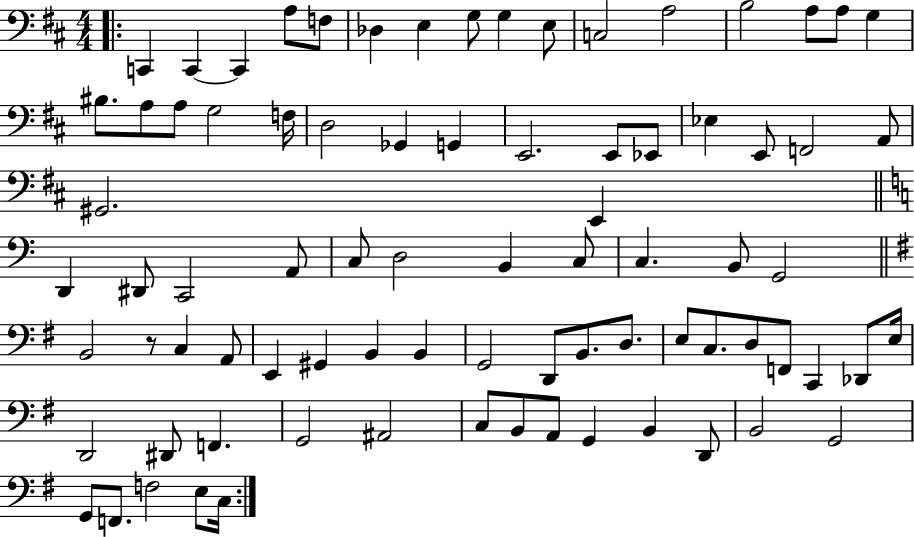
C2/q C2/q C2/q A3/e F3/e Db3/q E3/q G3/e G3/q E3/e C3/h A3/h B3/h A3/e A3/e G3/q B#3/e. A3/e A3/e G3/h F3/s D3/h Gb2/q G2/q E2/h. E2/e Eb2/e Eb3/q E2/e F2/h A2/e G#2/h. E2/q D2/q D#2/e C2/h A2/e C3/e D3/h B2/q C3/e C3/q. B2/e G2/h B2/h R/e C3/q A2/e E2/q G#2/q B2/q B2/q G2/h D2/e B2/e. D3/e. E3/e C3/e. D3/e F2/e C2/q Db2/e E3/s D2/h D#2/e F2/q. G2/h A#2/h C3/e B2/e A2/e G2/q B2/q D2/e B2/h G2/h G2/e F2/e. F3/h E3/e C3/s